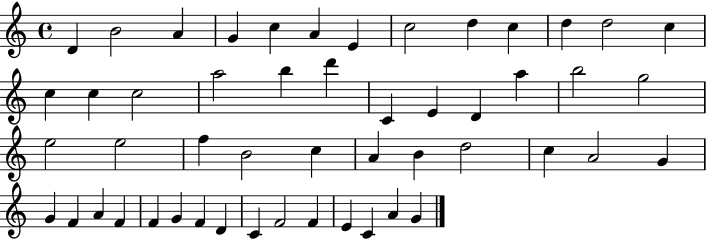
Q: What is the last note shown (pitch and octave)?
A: G4